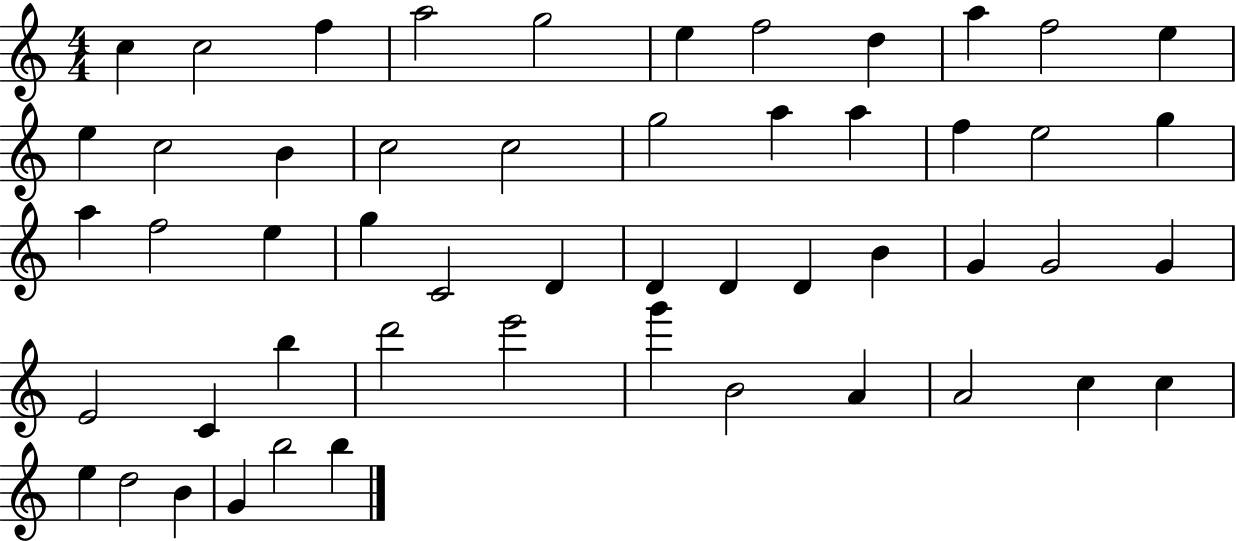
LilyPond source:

{
  \clef treble
  \numericTimeSignature
  \time 4/4
  \key c \major
  c''4 c''2 f''4 | a''2 g''2 | e''4 f''2 d''4 | a''4 f''2 e''4 | \break e''4 c''2 b'4 | c''2 c''2 | g''2 a''4 a''4 | f''4 e''2 g''4 | \break a''4 f''2 e''4 | g''4 c'2 d'4 | d'4 d'4 d'4 b'4 | g'4 g'2 g'4 | \break e'2 c'4 b''4 | d'''2 e'''2 | g'''4 b'2 a'4 | a'2 c''4 c''4 | \break e''4 d''2 b'4 | g'4 b''2 b''4 | \bar "|."
}